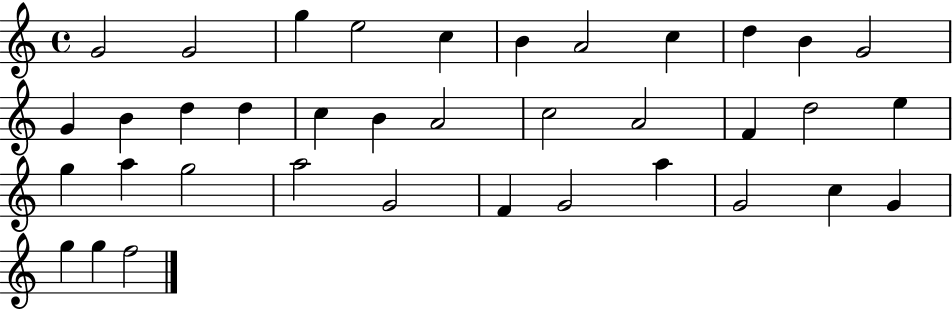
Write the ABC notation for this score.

X:1
T:
M:C
L:1/8
K:C
G4 G4 | g2 e4 c2 | B2 A4 c2 | d2 B2 G4 |
G2 B2 d2 d2 | c2 B2 A4 | c4 A4 | F2 d4 e2 |
g2 a2 g4 | a4 G4 | F2 G4 a2 | G4 c2 G2 |
g2 g2 f4 |]